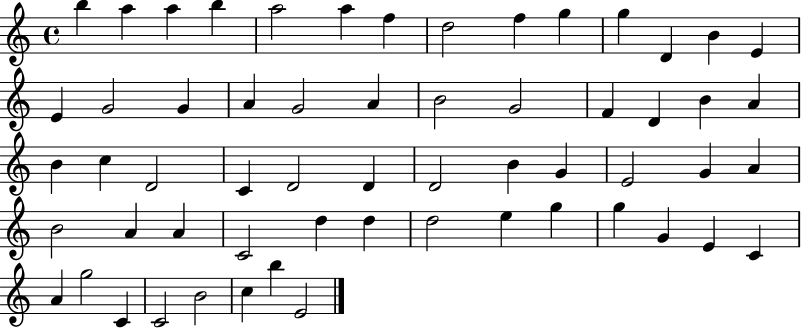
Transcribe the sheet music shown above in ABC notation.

X:1
T:
M:C
L:1/8
K:C
b2 a2 a2 b2 | a4 a2 f2 | d4 f2 g2 | g2 D2 B2 E2 |
E2 G4 G2 | A2 G4 A2 | B4 G4 | F2 D2 B2 A2 |
B2 c2 D4 | C2 D4 D2 | D4 B2 G2 | E4 G2 A2 |
B4 A2 A2 | C4 d2 d2 | d4 e2 g2 | g2 G2 E2 C2 |
A2 g4 C2 | C4 B4 | c2 b2 E4 |]